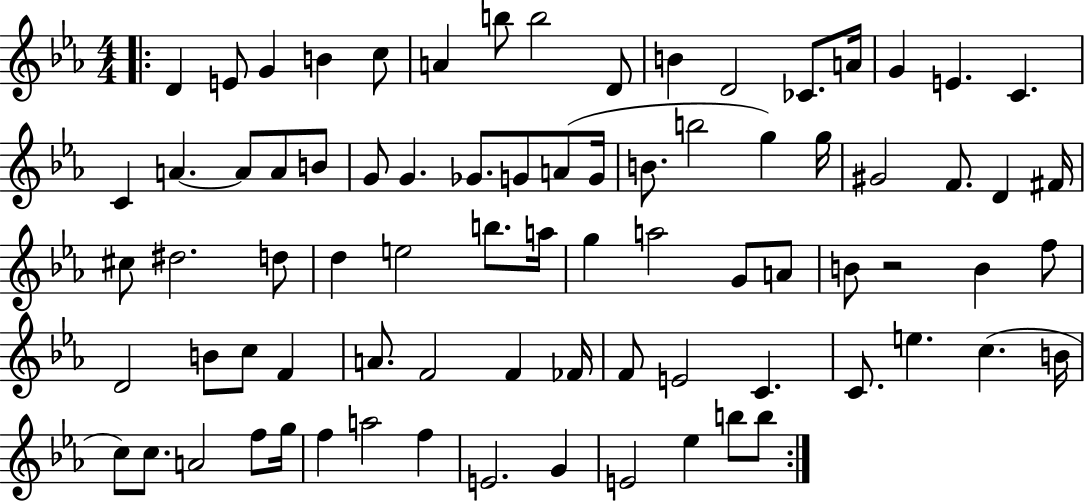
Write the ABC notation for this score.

X:1
T:
M:4/4
L:1/8
K:Eb
|: D2 =E G2 =B2 c | =A2 =b =b4 D | =B2 D4 _C3/2 =A/2 | G2 =E3 C3 |
C2 =A3- =A =A =B | G G3 _G3/2 =G (=A =G/2 | =B3/2 =b4 g2) g/2 | ^G4 F3/2 D2 ^F/2 |
^c ^d6 =d | d2 =e4 =b3/2 =a/2 | g2 =a4 G =A | =B z4 =B2 f |
D4 =B c F2 | =A3/2 F4 F2 _F/2 | F =E4 C3 | C3/2 =e3 (c3 =B/2 |
c) c3/2 =A4 f g/2 | f2 =a4 f2 | =E6 G2 | =E4 _e2 =b =b :|